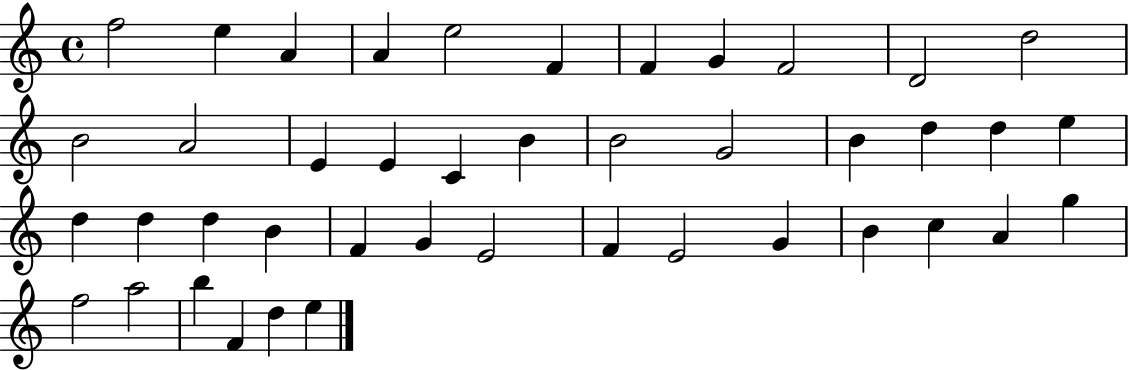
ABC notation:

X:1
T:
M:C
L:1/8
K:C
f4 e2 A2 | A2 e4 F2 | F2 G2 F4 | D4 d4 |
B4 A4 | E2 E2 C2 B2 | B4 G4 | B2 d2 d2 e2 |
d2 d2 d2 B2 | F2 G2 E4 | F2 E4 G2 | B2 c2 A2 g2 |
f4 a4 | b2 F2 d2 e2 |]